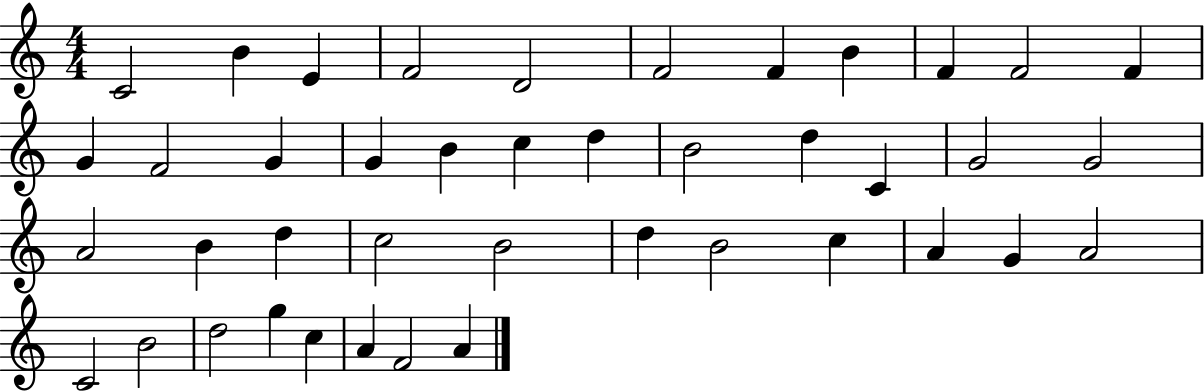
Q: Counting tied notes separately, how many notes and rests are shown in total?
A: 42